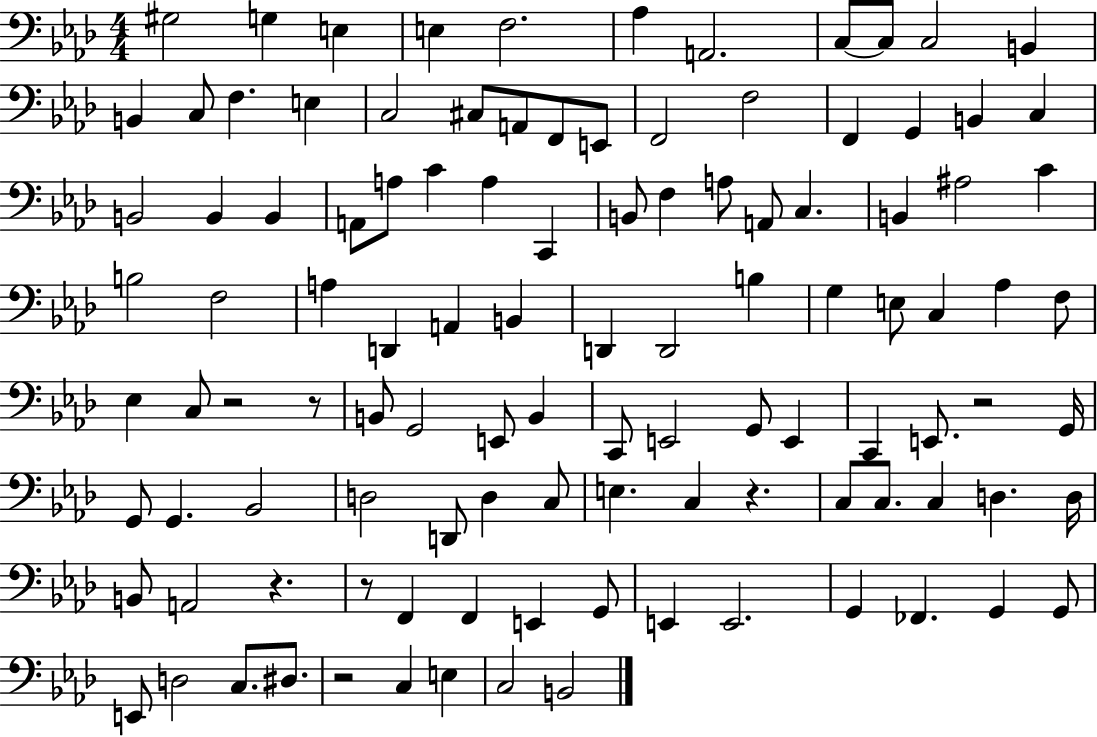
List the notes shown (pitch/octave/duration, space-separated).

G#3/h G3/q E3/q E3/q F3/h. Ab3/q A2/h. C3/e C3/e C3/h B2/q B2/q C3/e F3/q. E3/q C3/h C#3/e A2/e F2/e E2/e F2/h F3/h F2/q G2/q B2/q C3/q B2/h B2/q B2/q A2/e A3/e C4/q A3/q C2/q B2/e F3/q A3/e A2/e C3/q. B2/q A#3/h C4/q B3/h F3/h A3/q D2/q A2/q B2/q D2/q D2/h B3/q G3/q E3/e C3/q Ab3/q F3/e Eb3/q C3/e R/h R/e B2/e G2/h E2/e B2/q C2/e E2/h G2/e E2/q C2/q E2/e. R/h G2/s G2/e G2/q. Bb2/h D3/h D2/e D3/q C3/e E3/q. C3/q R/q. C3/e C3/e. C3/q D3/q. D3/s B2/e A2/h R/q. R/e F2/q F2/q E2/q G2/e E2/q E2/h. G2/q Fb2/q. G2/q G2/e E2/e D3/h C3/e. D#3/e. R/h C3/q E3/q C3/h B2/h